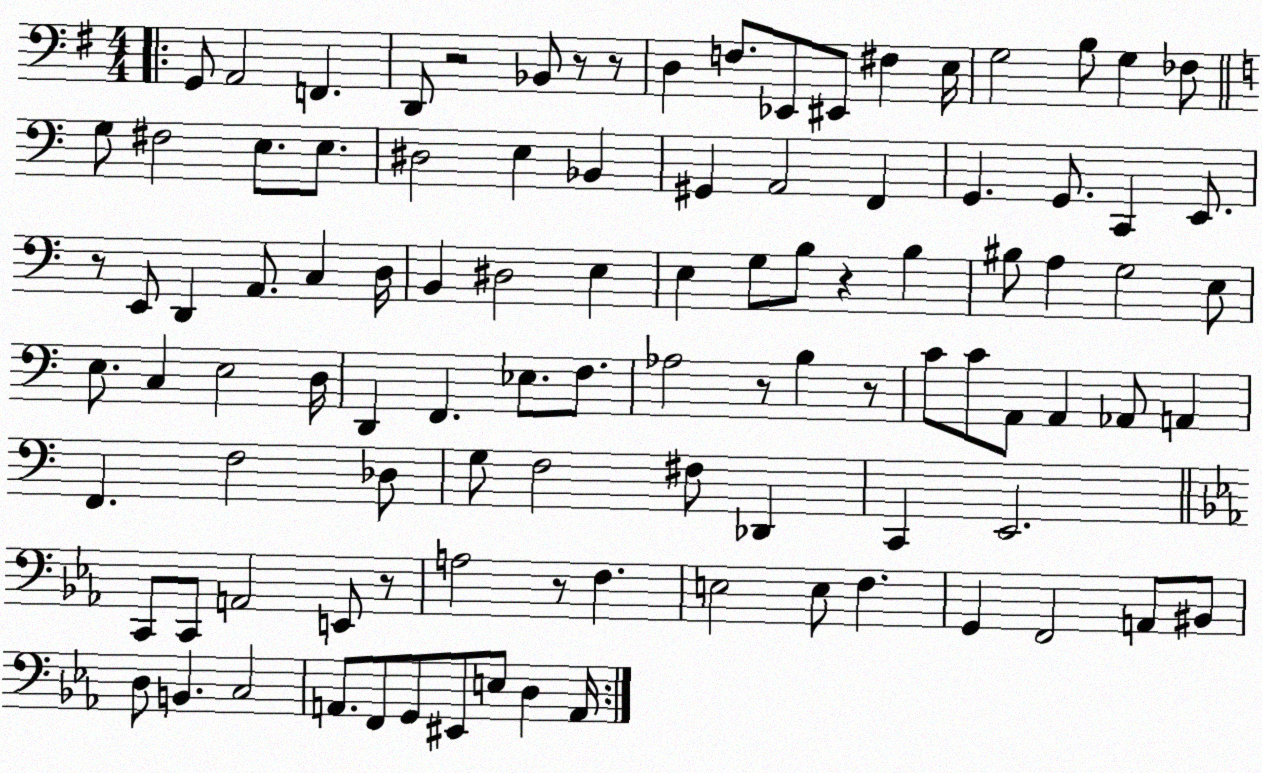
X:1
T:
M:4/4
L:1/8
K:G clef=bass
|: G,, A,,4 =F,,3 | D,, z4 _B,, z z | D,2 =F,3/2 _E,, ^E,, ^F,2 =E,/2 | G,4 B, G,2 _F, ||
K:C clef=bass
G, ^F,4 E,3/2 E,3/2 | ^D,4 E,2 _B,,2 | ^G,,2 A,,4 F,,2 | G,,3 G,,3/2 C,,2 E,,3/2 |
z E,, D,,2 A,,3/2 C,2 D,/2 | B,,2 ^D,4 E,2 | E,2 G, B, z2 B,2 | ^B, A,2 G,4 E, |
E,3/2 C,2 E,4 D,/2 | D,,2 F,,3 _E,3/2 F,3/2 | _A,4 z B,2 z | C C A,, A,,2 _A,, =A,,2 |
F,,3 F,4 _D, | G, F,4 ^F, _D,,2 | C,,2 E,,6 ||
K:Cm clef=bass
C,, C,, =A,,4 =E,, z | =A,4 z F,3 | =E,4 =E, F,3 | G,,2 F,,4 =A,, ^B,, |
D, =B,,3 C,4 | =A,,3/2 F,, G,, ^E,, =E, D,2 =A,,/2 :|